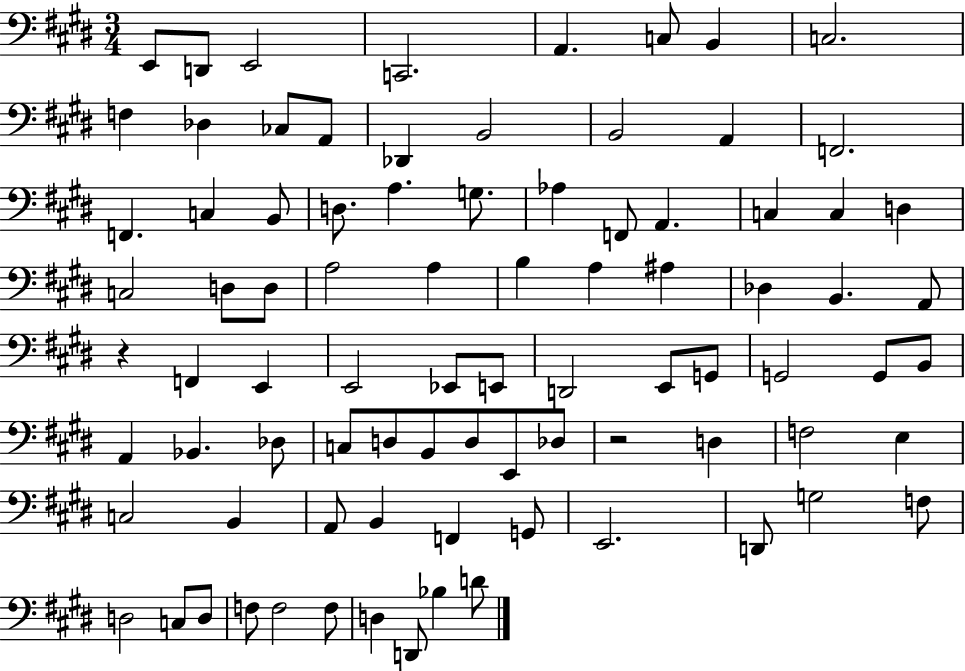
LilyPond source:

{
  \clef bass
  \numericTimeSignature
  \time 3/4
  \key e \major
  e,8 d,8 e,2 | c,2. | a,4. c8 b,4 | c2. | \break f4 des4 ces8 a,8 | des,4 b,2 | b,2 a,4 | f,2. | \break f,4. c4 b,8 | d8. a4. g8. | aes4 f,8 a,4. | c4 c4 d4 | \break c2 d8 d8 | a2 a4 | b4 a4 ais4 | des4 b,4. a,8 | \break r4 f,4 e,4 | e,2 ees,8 e,8 | d,2 e,8 g,8 | g,2 g,8 b,8 | \break a,4 bes,4. des8 | c8 d8 b,8 d8 e,8 des8 | r2 d4 | f2 e4 | \break c2 b,4 | a,8 b,4 f,4 g,8 | e,2. | d,8 g2 f8 | \break d2 c8 d8 | f8 f2 f8 | d4 d,8 bes4 d'8 | \bar "|."
}